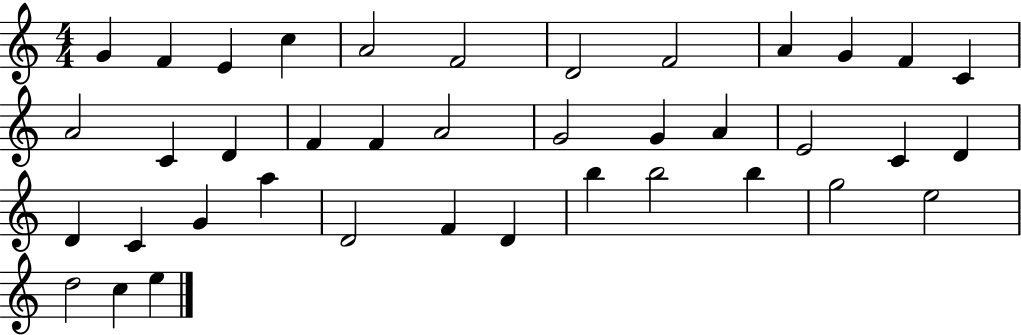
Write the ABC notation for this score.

X:1
T:
M:4/4
L:1/8
K:C
G2 F2 E2 c2 | A4 F4 | D4 F4 | A2 G2 F2 C2 |
A4 C2 D2 | F2 F2 A4 | G4 G2 A2 | E4 C2 D2 |
D2 C2 G2 a2 | D4 F2 D2 | b2 b4 b2 | g4 e4 |
d4 c2 e2 |]